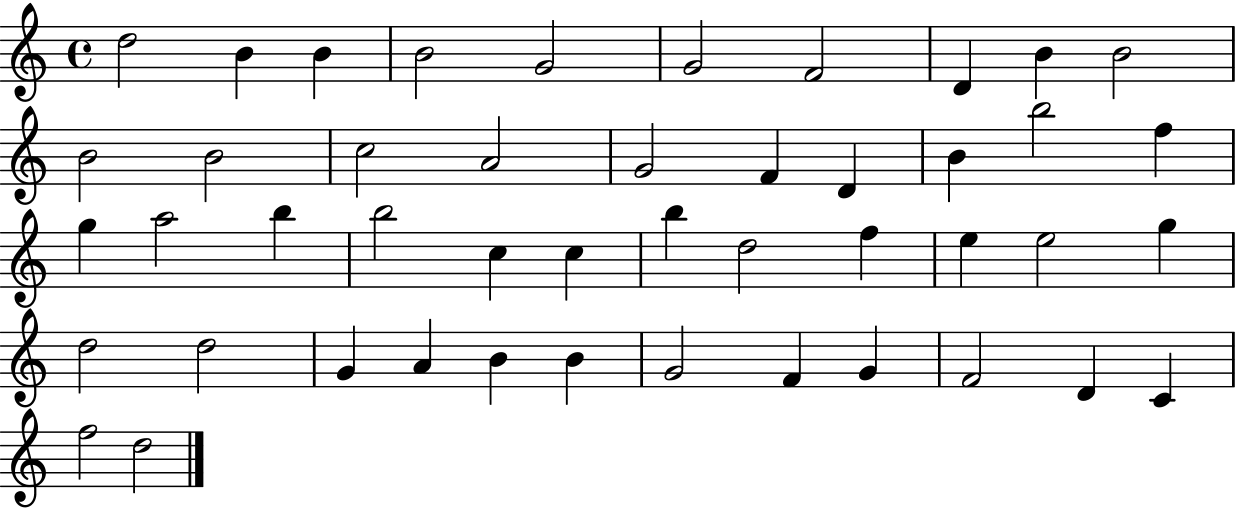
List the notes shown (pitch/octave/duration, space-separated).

D5/h B4/q B4/q B4/h G4/h G4/h F4/h D4/q B4/q B4/h B4/h B4/h C5/h A4/h G4/h F4/q D4/q B4/q B5/h F5/q G5/q A5/h B5/q B5/h C5/q C5/q B5/q D5/h F5/q E5/q E5/h G5/q D5/h D5/h G4/q A4/q B4/q B4/q G4/h F4/q G4/q F4/h D4/q C4/q F5/h D5/h